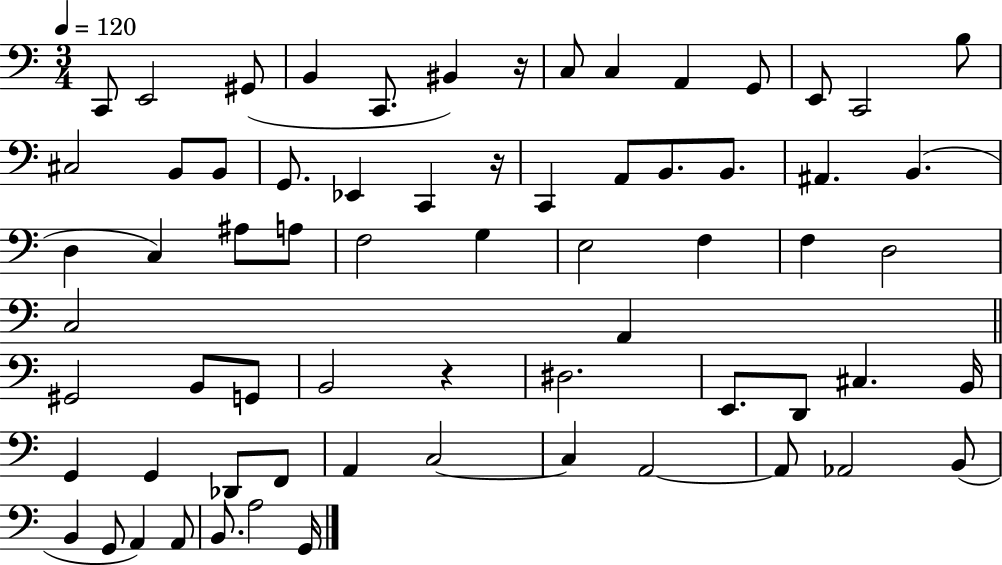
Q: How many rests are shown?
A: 3